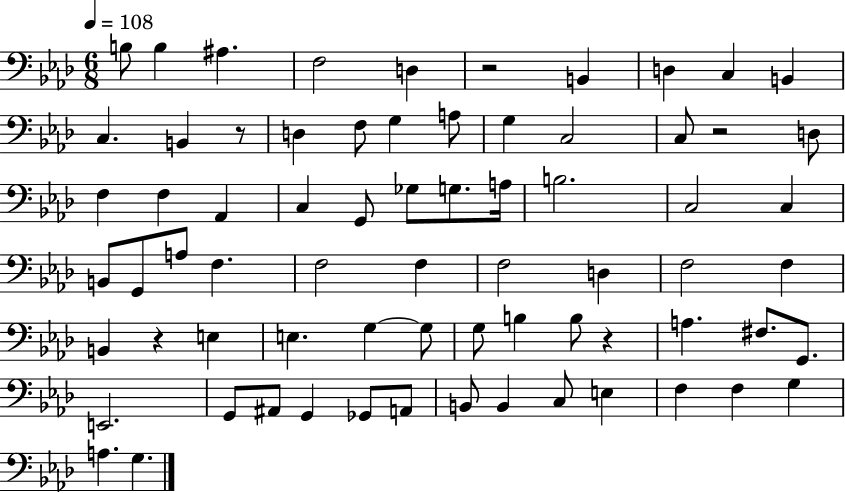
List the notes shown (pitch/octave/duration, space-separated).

B3/e B3/q A#3/q. F3/h D3/q R/h B2/q D3/q C3/q B2/q C3/q. B2/q R/e D3/q F3/e G3/q A3/e G3/q C3/h C3/e R/h D3/e F3/q F3/q Ab2/q C3/q G2/e Gb3/e G3/e. A3/s B3/h. C3/h C3/q B2/e G2/e A3/e F3/q. F3/h F3/q F3/h D3/q F3/h F3/q B2/q R/q E3/q E3/q. G3/q G3/e G3/e B3/q B3/e R/q A3/q. F#3/e. G2/e. E2/h. G2/e A#2/e G2/q Gb2/e A2/e B2/e B2/q C3/e E3/q F3/q F3/q G3/q A3/q. G3/q.